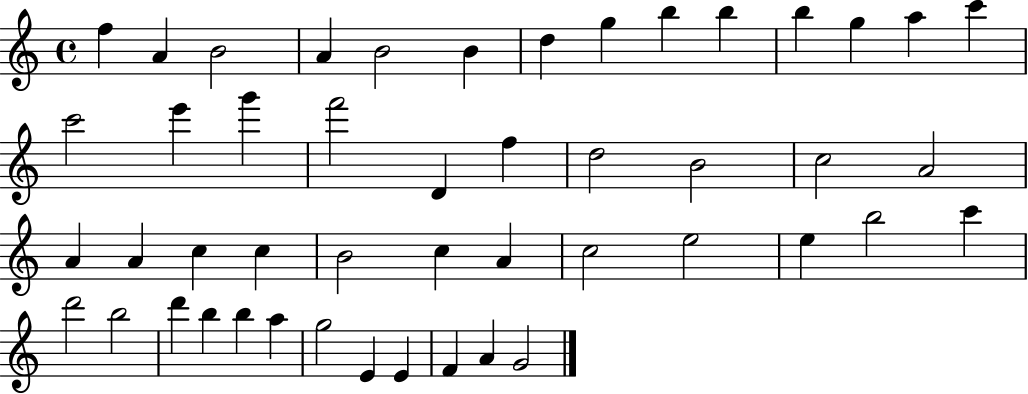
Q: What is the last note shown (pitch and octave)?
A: G4